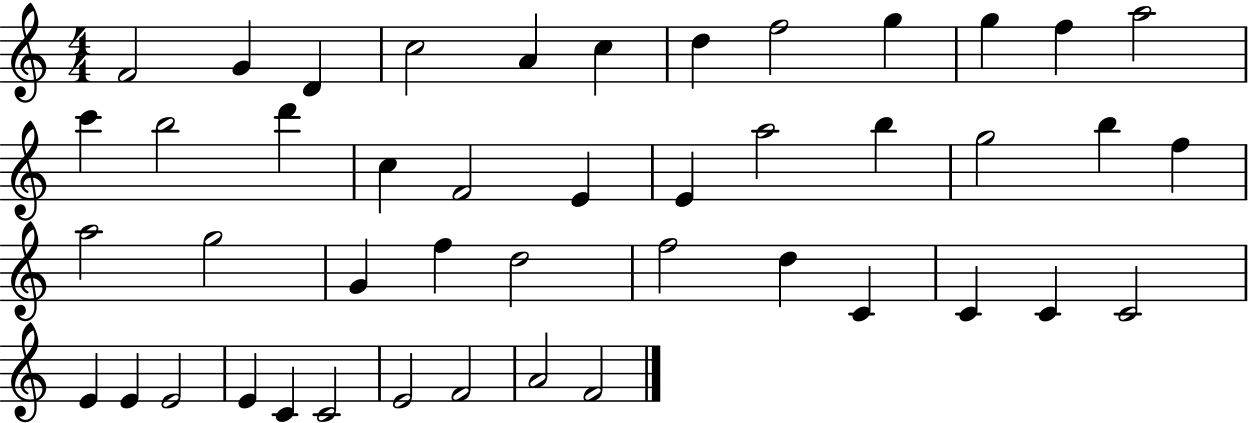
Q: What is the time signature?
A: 4/4